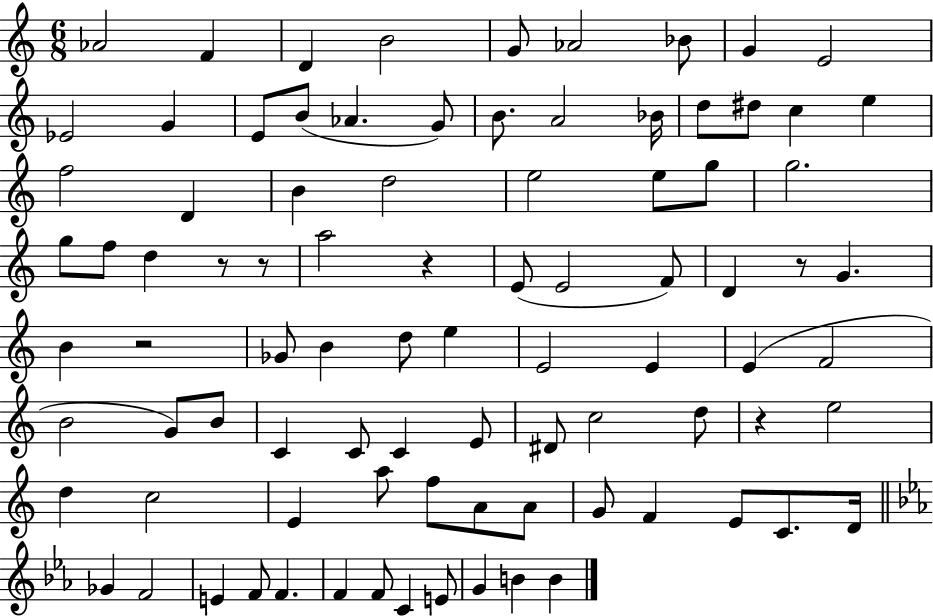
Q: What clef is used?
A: treble